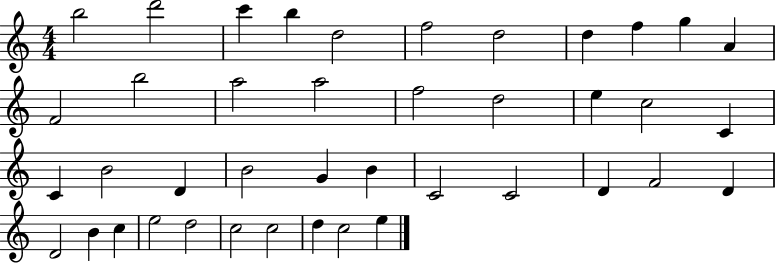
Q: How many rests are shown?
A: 0